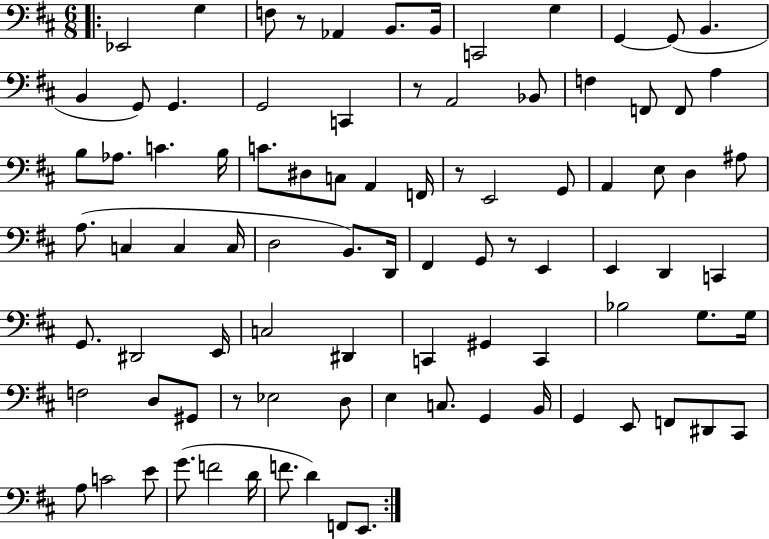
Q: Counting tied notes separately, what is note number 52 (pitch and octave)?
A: D#2